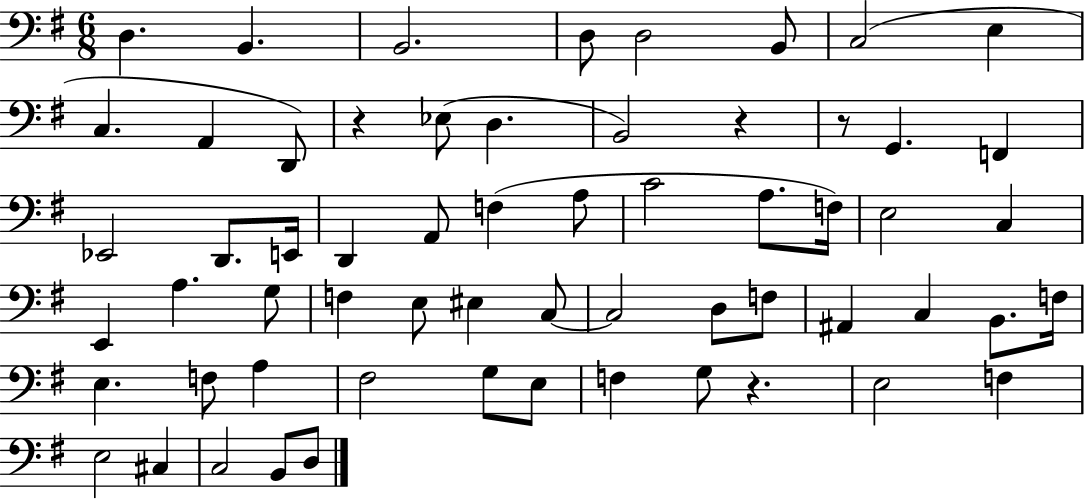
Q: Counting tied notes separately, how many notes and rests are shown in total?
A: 61